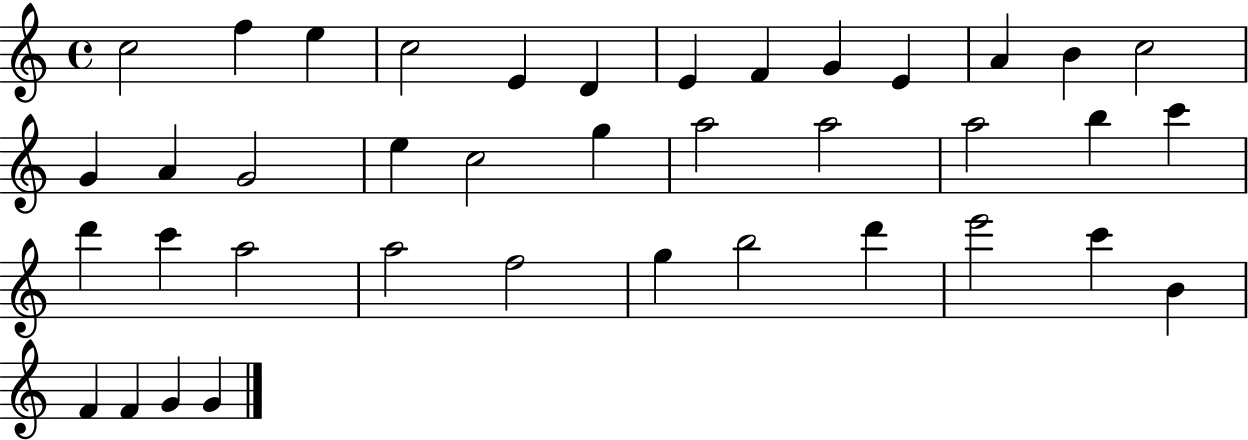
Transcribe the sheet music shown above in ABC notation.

X:1
T:
M:C
L:1/8
K:C
c4 f2 e2 | c4 E2 D2 | E2 F2 G2 E2 | A2 B2 c4 |
G2 A2 G4 | e2 c4 g2 | a4 a4 | a4 b2 c'2 |
d'2 c'2 a4 | a4 f4 | g2 b4 d'2 | e'4 c'2 B2 |
F2 F2 G2 G2 |]